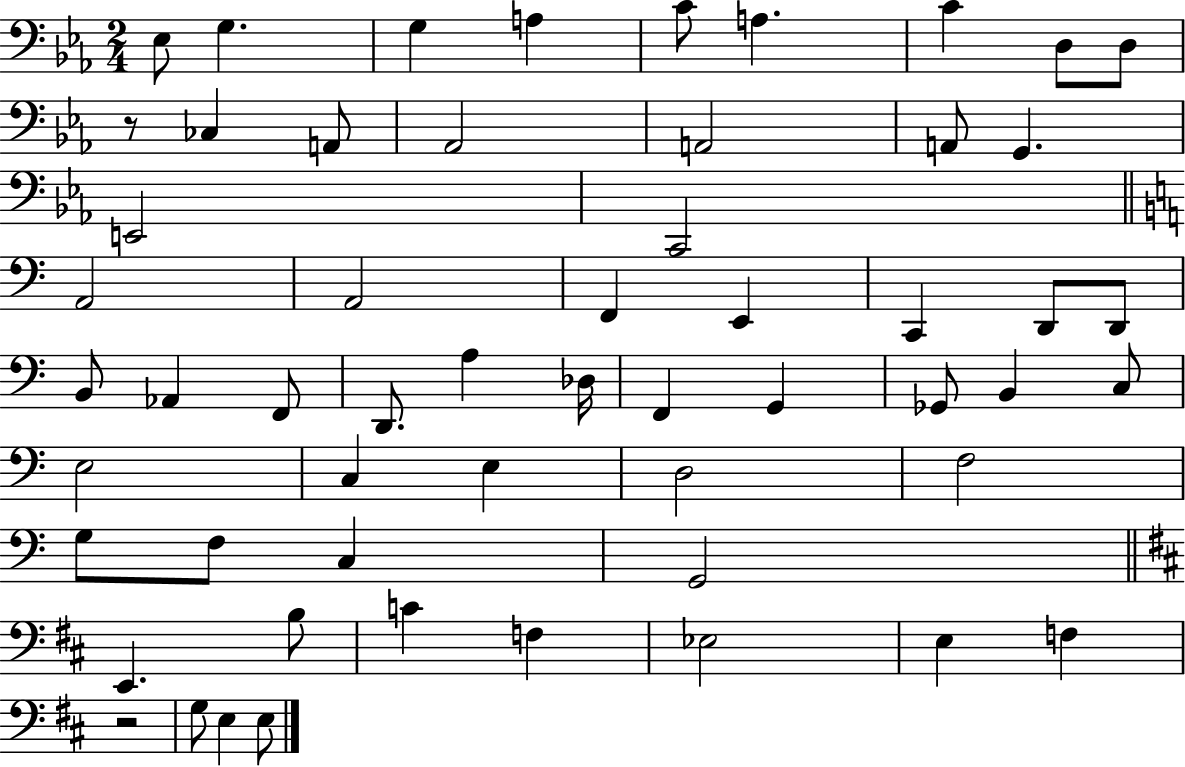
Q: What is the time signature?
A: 2/4